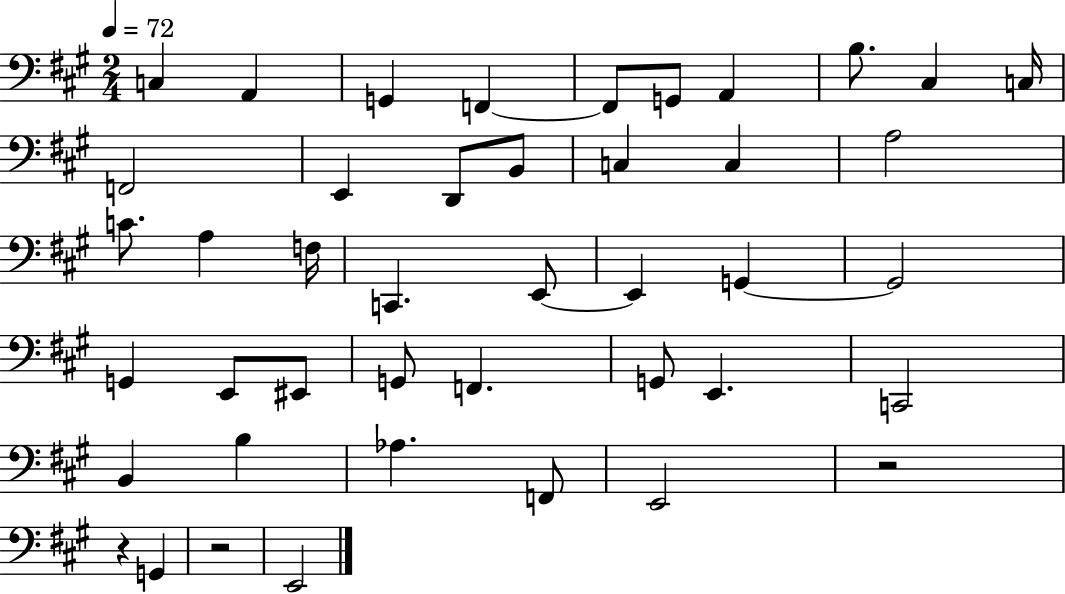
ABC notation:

X:1
T:
M:2/4
L:1/8
Q:1/4=72
K:A clef=bass
=C,2 A,,2 | =G,,2 =F,,2- | =F,, =G,, A,,2 | B,3/2 C,2 =C,/2 |
=F,,4 | E,,2 D,, B,, | =C,2 =C,2 | A,4 |
=C3/2 A,2 =F,/2 | =C,,3 E,,- | E,,2 =G,,2- | =G,,4 |
=G,,2 E,, ^E,, | =G,, =F,,3 | =G,, E,,3 | =C,,4 |
B,,2 B,2 | _A,3 =F,, | E,,4 | z4 |
z2 =G,,2 | z4 | E,,4 |]